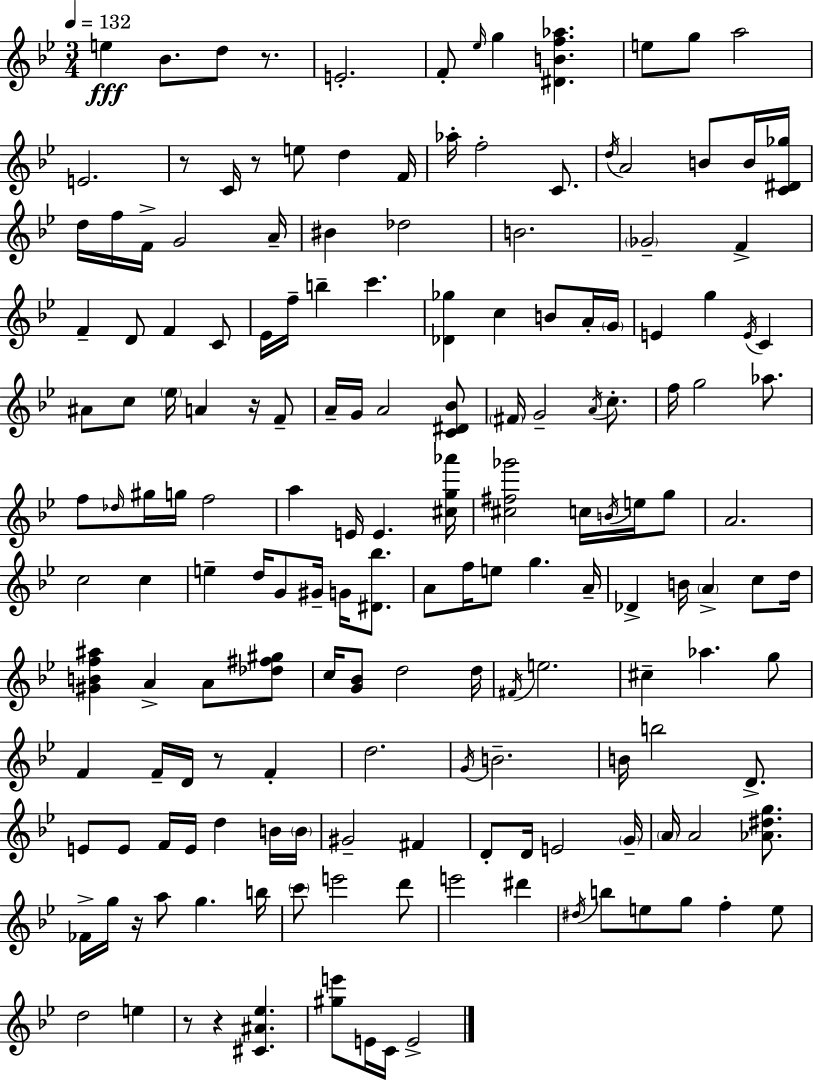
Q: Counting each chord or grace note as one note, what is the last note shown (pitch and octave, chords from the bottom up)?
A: E4